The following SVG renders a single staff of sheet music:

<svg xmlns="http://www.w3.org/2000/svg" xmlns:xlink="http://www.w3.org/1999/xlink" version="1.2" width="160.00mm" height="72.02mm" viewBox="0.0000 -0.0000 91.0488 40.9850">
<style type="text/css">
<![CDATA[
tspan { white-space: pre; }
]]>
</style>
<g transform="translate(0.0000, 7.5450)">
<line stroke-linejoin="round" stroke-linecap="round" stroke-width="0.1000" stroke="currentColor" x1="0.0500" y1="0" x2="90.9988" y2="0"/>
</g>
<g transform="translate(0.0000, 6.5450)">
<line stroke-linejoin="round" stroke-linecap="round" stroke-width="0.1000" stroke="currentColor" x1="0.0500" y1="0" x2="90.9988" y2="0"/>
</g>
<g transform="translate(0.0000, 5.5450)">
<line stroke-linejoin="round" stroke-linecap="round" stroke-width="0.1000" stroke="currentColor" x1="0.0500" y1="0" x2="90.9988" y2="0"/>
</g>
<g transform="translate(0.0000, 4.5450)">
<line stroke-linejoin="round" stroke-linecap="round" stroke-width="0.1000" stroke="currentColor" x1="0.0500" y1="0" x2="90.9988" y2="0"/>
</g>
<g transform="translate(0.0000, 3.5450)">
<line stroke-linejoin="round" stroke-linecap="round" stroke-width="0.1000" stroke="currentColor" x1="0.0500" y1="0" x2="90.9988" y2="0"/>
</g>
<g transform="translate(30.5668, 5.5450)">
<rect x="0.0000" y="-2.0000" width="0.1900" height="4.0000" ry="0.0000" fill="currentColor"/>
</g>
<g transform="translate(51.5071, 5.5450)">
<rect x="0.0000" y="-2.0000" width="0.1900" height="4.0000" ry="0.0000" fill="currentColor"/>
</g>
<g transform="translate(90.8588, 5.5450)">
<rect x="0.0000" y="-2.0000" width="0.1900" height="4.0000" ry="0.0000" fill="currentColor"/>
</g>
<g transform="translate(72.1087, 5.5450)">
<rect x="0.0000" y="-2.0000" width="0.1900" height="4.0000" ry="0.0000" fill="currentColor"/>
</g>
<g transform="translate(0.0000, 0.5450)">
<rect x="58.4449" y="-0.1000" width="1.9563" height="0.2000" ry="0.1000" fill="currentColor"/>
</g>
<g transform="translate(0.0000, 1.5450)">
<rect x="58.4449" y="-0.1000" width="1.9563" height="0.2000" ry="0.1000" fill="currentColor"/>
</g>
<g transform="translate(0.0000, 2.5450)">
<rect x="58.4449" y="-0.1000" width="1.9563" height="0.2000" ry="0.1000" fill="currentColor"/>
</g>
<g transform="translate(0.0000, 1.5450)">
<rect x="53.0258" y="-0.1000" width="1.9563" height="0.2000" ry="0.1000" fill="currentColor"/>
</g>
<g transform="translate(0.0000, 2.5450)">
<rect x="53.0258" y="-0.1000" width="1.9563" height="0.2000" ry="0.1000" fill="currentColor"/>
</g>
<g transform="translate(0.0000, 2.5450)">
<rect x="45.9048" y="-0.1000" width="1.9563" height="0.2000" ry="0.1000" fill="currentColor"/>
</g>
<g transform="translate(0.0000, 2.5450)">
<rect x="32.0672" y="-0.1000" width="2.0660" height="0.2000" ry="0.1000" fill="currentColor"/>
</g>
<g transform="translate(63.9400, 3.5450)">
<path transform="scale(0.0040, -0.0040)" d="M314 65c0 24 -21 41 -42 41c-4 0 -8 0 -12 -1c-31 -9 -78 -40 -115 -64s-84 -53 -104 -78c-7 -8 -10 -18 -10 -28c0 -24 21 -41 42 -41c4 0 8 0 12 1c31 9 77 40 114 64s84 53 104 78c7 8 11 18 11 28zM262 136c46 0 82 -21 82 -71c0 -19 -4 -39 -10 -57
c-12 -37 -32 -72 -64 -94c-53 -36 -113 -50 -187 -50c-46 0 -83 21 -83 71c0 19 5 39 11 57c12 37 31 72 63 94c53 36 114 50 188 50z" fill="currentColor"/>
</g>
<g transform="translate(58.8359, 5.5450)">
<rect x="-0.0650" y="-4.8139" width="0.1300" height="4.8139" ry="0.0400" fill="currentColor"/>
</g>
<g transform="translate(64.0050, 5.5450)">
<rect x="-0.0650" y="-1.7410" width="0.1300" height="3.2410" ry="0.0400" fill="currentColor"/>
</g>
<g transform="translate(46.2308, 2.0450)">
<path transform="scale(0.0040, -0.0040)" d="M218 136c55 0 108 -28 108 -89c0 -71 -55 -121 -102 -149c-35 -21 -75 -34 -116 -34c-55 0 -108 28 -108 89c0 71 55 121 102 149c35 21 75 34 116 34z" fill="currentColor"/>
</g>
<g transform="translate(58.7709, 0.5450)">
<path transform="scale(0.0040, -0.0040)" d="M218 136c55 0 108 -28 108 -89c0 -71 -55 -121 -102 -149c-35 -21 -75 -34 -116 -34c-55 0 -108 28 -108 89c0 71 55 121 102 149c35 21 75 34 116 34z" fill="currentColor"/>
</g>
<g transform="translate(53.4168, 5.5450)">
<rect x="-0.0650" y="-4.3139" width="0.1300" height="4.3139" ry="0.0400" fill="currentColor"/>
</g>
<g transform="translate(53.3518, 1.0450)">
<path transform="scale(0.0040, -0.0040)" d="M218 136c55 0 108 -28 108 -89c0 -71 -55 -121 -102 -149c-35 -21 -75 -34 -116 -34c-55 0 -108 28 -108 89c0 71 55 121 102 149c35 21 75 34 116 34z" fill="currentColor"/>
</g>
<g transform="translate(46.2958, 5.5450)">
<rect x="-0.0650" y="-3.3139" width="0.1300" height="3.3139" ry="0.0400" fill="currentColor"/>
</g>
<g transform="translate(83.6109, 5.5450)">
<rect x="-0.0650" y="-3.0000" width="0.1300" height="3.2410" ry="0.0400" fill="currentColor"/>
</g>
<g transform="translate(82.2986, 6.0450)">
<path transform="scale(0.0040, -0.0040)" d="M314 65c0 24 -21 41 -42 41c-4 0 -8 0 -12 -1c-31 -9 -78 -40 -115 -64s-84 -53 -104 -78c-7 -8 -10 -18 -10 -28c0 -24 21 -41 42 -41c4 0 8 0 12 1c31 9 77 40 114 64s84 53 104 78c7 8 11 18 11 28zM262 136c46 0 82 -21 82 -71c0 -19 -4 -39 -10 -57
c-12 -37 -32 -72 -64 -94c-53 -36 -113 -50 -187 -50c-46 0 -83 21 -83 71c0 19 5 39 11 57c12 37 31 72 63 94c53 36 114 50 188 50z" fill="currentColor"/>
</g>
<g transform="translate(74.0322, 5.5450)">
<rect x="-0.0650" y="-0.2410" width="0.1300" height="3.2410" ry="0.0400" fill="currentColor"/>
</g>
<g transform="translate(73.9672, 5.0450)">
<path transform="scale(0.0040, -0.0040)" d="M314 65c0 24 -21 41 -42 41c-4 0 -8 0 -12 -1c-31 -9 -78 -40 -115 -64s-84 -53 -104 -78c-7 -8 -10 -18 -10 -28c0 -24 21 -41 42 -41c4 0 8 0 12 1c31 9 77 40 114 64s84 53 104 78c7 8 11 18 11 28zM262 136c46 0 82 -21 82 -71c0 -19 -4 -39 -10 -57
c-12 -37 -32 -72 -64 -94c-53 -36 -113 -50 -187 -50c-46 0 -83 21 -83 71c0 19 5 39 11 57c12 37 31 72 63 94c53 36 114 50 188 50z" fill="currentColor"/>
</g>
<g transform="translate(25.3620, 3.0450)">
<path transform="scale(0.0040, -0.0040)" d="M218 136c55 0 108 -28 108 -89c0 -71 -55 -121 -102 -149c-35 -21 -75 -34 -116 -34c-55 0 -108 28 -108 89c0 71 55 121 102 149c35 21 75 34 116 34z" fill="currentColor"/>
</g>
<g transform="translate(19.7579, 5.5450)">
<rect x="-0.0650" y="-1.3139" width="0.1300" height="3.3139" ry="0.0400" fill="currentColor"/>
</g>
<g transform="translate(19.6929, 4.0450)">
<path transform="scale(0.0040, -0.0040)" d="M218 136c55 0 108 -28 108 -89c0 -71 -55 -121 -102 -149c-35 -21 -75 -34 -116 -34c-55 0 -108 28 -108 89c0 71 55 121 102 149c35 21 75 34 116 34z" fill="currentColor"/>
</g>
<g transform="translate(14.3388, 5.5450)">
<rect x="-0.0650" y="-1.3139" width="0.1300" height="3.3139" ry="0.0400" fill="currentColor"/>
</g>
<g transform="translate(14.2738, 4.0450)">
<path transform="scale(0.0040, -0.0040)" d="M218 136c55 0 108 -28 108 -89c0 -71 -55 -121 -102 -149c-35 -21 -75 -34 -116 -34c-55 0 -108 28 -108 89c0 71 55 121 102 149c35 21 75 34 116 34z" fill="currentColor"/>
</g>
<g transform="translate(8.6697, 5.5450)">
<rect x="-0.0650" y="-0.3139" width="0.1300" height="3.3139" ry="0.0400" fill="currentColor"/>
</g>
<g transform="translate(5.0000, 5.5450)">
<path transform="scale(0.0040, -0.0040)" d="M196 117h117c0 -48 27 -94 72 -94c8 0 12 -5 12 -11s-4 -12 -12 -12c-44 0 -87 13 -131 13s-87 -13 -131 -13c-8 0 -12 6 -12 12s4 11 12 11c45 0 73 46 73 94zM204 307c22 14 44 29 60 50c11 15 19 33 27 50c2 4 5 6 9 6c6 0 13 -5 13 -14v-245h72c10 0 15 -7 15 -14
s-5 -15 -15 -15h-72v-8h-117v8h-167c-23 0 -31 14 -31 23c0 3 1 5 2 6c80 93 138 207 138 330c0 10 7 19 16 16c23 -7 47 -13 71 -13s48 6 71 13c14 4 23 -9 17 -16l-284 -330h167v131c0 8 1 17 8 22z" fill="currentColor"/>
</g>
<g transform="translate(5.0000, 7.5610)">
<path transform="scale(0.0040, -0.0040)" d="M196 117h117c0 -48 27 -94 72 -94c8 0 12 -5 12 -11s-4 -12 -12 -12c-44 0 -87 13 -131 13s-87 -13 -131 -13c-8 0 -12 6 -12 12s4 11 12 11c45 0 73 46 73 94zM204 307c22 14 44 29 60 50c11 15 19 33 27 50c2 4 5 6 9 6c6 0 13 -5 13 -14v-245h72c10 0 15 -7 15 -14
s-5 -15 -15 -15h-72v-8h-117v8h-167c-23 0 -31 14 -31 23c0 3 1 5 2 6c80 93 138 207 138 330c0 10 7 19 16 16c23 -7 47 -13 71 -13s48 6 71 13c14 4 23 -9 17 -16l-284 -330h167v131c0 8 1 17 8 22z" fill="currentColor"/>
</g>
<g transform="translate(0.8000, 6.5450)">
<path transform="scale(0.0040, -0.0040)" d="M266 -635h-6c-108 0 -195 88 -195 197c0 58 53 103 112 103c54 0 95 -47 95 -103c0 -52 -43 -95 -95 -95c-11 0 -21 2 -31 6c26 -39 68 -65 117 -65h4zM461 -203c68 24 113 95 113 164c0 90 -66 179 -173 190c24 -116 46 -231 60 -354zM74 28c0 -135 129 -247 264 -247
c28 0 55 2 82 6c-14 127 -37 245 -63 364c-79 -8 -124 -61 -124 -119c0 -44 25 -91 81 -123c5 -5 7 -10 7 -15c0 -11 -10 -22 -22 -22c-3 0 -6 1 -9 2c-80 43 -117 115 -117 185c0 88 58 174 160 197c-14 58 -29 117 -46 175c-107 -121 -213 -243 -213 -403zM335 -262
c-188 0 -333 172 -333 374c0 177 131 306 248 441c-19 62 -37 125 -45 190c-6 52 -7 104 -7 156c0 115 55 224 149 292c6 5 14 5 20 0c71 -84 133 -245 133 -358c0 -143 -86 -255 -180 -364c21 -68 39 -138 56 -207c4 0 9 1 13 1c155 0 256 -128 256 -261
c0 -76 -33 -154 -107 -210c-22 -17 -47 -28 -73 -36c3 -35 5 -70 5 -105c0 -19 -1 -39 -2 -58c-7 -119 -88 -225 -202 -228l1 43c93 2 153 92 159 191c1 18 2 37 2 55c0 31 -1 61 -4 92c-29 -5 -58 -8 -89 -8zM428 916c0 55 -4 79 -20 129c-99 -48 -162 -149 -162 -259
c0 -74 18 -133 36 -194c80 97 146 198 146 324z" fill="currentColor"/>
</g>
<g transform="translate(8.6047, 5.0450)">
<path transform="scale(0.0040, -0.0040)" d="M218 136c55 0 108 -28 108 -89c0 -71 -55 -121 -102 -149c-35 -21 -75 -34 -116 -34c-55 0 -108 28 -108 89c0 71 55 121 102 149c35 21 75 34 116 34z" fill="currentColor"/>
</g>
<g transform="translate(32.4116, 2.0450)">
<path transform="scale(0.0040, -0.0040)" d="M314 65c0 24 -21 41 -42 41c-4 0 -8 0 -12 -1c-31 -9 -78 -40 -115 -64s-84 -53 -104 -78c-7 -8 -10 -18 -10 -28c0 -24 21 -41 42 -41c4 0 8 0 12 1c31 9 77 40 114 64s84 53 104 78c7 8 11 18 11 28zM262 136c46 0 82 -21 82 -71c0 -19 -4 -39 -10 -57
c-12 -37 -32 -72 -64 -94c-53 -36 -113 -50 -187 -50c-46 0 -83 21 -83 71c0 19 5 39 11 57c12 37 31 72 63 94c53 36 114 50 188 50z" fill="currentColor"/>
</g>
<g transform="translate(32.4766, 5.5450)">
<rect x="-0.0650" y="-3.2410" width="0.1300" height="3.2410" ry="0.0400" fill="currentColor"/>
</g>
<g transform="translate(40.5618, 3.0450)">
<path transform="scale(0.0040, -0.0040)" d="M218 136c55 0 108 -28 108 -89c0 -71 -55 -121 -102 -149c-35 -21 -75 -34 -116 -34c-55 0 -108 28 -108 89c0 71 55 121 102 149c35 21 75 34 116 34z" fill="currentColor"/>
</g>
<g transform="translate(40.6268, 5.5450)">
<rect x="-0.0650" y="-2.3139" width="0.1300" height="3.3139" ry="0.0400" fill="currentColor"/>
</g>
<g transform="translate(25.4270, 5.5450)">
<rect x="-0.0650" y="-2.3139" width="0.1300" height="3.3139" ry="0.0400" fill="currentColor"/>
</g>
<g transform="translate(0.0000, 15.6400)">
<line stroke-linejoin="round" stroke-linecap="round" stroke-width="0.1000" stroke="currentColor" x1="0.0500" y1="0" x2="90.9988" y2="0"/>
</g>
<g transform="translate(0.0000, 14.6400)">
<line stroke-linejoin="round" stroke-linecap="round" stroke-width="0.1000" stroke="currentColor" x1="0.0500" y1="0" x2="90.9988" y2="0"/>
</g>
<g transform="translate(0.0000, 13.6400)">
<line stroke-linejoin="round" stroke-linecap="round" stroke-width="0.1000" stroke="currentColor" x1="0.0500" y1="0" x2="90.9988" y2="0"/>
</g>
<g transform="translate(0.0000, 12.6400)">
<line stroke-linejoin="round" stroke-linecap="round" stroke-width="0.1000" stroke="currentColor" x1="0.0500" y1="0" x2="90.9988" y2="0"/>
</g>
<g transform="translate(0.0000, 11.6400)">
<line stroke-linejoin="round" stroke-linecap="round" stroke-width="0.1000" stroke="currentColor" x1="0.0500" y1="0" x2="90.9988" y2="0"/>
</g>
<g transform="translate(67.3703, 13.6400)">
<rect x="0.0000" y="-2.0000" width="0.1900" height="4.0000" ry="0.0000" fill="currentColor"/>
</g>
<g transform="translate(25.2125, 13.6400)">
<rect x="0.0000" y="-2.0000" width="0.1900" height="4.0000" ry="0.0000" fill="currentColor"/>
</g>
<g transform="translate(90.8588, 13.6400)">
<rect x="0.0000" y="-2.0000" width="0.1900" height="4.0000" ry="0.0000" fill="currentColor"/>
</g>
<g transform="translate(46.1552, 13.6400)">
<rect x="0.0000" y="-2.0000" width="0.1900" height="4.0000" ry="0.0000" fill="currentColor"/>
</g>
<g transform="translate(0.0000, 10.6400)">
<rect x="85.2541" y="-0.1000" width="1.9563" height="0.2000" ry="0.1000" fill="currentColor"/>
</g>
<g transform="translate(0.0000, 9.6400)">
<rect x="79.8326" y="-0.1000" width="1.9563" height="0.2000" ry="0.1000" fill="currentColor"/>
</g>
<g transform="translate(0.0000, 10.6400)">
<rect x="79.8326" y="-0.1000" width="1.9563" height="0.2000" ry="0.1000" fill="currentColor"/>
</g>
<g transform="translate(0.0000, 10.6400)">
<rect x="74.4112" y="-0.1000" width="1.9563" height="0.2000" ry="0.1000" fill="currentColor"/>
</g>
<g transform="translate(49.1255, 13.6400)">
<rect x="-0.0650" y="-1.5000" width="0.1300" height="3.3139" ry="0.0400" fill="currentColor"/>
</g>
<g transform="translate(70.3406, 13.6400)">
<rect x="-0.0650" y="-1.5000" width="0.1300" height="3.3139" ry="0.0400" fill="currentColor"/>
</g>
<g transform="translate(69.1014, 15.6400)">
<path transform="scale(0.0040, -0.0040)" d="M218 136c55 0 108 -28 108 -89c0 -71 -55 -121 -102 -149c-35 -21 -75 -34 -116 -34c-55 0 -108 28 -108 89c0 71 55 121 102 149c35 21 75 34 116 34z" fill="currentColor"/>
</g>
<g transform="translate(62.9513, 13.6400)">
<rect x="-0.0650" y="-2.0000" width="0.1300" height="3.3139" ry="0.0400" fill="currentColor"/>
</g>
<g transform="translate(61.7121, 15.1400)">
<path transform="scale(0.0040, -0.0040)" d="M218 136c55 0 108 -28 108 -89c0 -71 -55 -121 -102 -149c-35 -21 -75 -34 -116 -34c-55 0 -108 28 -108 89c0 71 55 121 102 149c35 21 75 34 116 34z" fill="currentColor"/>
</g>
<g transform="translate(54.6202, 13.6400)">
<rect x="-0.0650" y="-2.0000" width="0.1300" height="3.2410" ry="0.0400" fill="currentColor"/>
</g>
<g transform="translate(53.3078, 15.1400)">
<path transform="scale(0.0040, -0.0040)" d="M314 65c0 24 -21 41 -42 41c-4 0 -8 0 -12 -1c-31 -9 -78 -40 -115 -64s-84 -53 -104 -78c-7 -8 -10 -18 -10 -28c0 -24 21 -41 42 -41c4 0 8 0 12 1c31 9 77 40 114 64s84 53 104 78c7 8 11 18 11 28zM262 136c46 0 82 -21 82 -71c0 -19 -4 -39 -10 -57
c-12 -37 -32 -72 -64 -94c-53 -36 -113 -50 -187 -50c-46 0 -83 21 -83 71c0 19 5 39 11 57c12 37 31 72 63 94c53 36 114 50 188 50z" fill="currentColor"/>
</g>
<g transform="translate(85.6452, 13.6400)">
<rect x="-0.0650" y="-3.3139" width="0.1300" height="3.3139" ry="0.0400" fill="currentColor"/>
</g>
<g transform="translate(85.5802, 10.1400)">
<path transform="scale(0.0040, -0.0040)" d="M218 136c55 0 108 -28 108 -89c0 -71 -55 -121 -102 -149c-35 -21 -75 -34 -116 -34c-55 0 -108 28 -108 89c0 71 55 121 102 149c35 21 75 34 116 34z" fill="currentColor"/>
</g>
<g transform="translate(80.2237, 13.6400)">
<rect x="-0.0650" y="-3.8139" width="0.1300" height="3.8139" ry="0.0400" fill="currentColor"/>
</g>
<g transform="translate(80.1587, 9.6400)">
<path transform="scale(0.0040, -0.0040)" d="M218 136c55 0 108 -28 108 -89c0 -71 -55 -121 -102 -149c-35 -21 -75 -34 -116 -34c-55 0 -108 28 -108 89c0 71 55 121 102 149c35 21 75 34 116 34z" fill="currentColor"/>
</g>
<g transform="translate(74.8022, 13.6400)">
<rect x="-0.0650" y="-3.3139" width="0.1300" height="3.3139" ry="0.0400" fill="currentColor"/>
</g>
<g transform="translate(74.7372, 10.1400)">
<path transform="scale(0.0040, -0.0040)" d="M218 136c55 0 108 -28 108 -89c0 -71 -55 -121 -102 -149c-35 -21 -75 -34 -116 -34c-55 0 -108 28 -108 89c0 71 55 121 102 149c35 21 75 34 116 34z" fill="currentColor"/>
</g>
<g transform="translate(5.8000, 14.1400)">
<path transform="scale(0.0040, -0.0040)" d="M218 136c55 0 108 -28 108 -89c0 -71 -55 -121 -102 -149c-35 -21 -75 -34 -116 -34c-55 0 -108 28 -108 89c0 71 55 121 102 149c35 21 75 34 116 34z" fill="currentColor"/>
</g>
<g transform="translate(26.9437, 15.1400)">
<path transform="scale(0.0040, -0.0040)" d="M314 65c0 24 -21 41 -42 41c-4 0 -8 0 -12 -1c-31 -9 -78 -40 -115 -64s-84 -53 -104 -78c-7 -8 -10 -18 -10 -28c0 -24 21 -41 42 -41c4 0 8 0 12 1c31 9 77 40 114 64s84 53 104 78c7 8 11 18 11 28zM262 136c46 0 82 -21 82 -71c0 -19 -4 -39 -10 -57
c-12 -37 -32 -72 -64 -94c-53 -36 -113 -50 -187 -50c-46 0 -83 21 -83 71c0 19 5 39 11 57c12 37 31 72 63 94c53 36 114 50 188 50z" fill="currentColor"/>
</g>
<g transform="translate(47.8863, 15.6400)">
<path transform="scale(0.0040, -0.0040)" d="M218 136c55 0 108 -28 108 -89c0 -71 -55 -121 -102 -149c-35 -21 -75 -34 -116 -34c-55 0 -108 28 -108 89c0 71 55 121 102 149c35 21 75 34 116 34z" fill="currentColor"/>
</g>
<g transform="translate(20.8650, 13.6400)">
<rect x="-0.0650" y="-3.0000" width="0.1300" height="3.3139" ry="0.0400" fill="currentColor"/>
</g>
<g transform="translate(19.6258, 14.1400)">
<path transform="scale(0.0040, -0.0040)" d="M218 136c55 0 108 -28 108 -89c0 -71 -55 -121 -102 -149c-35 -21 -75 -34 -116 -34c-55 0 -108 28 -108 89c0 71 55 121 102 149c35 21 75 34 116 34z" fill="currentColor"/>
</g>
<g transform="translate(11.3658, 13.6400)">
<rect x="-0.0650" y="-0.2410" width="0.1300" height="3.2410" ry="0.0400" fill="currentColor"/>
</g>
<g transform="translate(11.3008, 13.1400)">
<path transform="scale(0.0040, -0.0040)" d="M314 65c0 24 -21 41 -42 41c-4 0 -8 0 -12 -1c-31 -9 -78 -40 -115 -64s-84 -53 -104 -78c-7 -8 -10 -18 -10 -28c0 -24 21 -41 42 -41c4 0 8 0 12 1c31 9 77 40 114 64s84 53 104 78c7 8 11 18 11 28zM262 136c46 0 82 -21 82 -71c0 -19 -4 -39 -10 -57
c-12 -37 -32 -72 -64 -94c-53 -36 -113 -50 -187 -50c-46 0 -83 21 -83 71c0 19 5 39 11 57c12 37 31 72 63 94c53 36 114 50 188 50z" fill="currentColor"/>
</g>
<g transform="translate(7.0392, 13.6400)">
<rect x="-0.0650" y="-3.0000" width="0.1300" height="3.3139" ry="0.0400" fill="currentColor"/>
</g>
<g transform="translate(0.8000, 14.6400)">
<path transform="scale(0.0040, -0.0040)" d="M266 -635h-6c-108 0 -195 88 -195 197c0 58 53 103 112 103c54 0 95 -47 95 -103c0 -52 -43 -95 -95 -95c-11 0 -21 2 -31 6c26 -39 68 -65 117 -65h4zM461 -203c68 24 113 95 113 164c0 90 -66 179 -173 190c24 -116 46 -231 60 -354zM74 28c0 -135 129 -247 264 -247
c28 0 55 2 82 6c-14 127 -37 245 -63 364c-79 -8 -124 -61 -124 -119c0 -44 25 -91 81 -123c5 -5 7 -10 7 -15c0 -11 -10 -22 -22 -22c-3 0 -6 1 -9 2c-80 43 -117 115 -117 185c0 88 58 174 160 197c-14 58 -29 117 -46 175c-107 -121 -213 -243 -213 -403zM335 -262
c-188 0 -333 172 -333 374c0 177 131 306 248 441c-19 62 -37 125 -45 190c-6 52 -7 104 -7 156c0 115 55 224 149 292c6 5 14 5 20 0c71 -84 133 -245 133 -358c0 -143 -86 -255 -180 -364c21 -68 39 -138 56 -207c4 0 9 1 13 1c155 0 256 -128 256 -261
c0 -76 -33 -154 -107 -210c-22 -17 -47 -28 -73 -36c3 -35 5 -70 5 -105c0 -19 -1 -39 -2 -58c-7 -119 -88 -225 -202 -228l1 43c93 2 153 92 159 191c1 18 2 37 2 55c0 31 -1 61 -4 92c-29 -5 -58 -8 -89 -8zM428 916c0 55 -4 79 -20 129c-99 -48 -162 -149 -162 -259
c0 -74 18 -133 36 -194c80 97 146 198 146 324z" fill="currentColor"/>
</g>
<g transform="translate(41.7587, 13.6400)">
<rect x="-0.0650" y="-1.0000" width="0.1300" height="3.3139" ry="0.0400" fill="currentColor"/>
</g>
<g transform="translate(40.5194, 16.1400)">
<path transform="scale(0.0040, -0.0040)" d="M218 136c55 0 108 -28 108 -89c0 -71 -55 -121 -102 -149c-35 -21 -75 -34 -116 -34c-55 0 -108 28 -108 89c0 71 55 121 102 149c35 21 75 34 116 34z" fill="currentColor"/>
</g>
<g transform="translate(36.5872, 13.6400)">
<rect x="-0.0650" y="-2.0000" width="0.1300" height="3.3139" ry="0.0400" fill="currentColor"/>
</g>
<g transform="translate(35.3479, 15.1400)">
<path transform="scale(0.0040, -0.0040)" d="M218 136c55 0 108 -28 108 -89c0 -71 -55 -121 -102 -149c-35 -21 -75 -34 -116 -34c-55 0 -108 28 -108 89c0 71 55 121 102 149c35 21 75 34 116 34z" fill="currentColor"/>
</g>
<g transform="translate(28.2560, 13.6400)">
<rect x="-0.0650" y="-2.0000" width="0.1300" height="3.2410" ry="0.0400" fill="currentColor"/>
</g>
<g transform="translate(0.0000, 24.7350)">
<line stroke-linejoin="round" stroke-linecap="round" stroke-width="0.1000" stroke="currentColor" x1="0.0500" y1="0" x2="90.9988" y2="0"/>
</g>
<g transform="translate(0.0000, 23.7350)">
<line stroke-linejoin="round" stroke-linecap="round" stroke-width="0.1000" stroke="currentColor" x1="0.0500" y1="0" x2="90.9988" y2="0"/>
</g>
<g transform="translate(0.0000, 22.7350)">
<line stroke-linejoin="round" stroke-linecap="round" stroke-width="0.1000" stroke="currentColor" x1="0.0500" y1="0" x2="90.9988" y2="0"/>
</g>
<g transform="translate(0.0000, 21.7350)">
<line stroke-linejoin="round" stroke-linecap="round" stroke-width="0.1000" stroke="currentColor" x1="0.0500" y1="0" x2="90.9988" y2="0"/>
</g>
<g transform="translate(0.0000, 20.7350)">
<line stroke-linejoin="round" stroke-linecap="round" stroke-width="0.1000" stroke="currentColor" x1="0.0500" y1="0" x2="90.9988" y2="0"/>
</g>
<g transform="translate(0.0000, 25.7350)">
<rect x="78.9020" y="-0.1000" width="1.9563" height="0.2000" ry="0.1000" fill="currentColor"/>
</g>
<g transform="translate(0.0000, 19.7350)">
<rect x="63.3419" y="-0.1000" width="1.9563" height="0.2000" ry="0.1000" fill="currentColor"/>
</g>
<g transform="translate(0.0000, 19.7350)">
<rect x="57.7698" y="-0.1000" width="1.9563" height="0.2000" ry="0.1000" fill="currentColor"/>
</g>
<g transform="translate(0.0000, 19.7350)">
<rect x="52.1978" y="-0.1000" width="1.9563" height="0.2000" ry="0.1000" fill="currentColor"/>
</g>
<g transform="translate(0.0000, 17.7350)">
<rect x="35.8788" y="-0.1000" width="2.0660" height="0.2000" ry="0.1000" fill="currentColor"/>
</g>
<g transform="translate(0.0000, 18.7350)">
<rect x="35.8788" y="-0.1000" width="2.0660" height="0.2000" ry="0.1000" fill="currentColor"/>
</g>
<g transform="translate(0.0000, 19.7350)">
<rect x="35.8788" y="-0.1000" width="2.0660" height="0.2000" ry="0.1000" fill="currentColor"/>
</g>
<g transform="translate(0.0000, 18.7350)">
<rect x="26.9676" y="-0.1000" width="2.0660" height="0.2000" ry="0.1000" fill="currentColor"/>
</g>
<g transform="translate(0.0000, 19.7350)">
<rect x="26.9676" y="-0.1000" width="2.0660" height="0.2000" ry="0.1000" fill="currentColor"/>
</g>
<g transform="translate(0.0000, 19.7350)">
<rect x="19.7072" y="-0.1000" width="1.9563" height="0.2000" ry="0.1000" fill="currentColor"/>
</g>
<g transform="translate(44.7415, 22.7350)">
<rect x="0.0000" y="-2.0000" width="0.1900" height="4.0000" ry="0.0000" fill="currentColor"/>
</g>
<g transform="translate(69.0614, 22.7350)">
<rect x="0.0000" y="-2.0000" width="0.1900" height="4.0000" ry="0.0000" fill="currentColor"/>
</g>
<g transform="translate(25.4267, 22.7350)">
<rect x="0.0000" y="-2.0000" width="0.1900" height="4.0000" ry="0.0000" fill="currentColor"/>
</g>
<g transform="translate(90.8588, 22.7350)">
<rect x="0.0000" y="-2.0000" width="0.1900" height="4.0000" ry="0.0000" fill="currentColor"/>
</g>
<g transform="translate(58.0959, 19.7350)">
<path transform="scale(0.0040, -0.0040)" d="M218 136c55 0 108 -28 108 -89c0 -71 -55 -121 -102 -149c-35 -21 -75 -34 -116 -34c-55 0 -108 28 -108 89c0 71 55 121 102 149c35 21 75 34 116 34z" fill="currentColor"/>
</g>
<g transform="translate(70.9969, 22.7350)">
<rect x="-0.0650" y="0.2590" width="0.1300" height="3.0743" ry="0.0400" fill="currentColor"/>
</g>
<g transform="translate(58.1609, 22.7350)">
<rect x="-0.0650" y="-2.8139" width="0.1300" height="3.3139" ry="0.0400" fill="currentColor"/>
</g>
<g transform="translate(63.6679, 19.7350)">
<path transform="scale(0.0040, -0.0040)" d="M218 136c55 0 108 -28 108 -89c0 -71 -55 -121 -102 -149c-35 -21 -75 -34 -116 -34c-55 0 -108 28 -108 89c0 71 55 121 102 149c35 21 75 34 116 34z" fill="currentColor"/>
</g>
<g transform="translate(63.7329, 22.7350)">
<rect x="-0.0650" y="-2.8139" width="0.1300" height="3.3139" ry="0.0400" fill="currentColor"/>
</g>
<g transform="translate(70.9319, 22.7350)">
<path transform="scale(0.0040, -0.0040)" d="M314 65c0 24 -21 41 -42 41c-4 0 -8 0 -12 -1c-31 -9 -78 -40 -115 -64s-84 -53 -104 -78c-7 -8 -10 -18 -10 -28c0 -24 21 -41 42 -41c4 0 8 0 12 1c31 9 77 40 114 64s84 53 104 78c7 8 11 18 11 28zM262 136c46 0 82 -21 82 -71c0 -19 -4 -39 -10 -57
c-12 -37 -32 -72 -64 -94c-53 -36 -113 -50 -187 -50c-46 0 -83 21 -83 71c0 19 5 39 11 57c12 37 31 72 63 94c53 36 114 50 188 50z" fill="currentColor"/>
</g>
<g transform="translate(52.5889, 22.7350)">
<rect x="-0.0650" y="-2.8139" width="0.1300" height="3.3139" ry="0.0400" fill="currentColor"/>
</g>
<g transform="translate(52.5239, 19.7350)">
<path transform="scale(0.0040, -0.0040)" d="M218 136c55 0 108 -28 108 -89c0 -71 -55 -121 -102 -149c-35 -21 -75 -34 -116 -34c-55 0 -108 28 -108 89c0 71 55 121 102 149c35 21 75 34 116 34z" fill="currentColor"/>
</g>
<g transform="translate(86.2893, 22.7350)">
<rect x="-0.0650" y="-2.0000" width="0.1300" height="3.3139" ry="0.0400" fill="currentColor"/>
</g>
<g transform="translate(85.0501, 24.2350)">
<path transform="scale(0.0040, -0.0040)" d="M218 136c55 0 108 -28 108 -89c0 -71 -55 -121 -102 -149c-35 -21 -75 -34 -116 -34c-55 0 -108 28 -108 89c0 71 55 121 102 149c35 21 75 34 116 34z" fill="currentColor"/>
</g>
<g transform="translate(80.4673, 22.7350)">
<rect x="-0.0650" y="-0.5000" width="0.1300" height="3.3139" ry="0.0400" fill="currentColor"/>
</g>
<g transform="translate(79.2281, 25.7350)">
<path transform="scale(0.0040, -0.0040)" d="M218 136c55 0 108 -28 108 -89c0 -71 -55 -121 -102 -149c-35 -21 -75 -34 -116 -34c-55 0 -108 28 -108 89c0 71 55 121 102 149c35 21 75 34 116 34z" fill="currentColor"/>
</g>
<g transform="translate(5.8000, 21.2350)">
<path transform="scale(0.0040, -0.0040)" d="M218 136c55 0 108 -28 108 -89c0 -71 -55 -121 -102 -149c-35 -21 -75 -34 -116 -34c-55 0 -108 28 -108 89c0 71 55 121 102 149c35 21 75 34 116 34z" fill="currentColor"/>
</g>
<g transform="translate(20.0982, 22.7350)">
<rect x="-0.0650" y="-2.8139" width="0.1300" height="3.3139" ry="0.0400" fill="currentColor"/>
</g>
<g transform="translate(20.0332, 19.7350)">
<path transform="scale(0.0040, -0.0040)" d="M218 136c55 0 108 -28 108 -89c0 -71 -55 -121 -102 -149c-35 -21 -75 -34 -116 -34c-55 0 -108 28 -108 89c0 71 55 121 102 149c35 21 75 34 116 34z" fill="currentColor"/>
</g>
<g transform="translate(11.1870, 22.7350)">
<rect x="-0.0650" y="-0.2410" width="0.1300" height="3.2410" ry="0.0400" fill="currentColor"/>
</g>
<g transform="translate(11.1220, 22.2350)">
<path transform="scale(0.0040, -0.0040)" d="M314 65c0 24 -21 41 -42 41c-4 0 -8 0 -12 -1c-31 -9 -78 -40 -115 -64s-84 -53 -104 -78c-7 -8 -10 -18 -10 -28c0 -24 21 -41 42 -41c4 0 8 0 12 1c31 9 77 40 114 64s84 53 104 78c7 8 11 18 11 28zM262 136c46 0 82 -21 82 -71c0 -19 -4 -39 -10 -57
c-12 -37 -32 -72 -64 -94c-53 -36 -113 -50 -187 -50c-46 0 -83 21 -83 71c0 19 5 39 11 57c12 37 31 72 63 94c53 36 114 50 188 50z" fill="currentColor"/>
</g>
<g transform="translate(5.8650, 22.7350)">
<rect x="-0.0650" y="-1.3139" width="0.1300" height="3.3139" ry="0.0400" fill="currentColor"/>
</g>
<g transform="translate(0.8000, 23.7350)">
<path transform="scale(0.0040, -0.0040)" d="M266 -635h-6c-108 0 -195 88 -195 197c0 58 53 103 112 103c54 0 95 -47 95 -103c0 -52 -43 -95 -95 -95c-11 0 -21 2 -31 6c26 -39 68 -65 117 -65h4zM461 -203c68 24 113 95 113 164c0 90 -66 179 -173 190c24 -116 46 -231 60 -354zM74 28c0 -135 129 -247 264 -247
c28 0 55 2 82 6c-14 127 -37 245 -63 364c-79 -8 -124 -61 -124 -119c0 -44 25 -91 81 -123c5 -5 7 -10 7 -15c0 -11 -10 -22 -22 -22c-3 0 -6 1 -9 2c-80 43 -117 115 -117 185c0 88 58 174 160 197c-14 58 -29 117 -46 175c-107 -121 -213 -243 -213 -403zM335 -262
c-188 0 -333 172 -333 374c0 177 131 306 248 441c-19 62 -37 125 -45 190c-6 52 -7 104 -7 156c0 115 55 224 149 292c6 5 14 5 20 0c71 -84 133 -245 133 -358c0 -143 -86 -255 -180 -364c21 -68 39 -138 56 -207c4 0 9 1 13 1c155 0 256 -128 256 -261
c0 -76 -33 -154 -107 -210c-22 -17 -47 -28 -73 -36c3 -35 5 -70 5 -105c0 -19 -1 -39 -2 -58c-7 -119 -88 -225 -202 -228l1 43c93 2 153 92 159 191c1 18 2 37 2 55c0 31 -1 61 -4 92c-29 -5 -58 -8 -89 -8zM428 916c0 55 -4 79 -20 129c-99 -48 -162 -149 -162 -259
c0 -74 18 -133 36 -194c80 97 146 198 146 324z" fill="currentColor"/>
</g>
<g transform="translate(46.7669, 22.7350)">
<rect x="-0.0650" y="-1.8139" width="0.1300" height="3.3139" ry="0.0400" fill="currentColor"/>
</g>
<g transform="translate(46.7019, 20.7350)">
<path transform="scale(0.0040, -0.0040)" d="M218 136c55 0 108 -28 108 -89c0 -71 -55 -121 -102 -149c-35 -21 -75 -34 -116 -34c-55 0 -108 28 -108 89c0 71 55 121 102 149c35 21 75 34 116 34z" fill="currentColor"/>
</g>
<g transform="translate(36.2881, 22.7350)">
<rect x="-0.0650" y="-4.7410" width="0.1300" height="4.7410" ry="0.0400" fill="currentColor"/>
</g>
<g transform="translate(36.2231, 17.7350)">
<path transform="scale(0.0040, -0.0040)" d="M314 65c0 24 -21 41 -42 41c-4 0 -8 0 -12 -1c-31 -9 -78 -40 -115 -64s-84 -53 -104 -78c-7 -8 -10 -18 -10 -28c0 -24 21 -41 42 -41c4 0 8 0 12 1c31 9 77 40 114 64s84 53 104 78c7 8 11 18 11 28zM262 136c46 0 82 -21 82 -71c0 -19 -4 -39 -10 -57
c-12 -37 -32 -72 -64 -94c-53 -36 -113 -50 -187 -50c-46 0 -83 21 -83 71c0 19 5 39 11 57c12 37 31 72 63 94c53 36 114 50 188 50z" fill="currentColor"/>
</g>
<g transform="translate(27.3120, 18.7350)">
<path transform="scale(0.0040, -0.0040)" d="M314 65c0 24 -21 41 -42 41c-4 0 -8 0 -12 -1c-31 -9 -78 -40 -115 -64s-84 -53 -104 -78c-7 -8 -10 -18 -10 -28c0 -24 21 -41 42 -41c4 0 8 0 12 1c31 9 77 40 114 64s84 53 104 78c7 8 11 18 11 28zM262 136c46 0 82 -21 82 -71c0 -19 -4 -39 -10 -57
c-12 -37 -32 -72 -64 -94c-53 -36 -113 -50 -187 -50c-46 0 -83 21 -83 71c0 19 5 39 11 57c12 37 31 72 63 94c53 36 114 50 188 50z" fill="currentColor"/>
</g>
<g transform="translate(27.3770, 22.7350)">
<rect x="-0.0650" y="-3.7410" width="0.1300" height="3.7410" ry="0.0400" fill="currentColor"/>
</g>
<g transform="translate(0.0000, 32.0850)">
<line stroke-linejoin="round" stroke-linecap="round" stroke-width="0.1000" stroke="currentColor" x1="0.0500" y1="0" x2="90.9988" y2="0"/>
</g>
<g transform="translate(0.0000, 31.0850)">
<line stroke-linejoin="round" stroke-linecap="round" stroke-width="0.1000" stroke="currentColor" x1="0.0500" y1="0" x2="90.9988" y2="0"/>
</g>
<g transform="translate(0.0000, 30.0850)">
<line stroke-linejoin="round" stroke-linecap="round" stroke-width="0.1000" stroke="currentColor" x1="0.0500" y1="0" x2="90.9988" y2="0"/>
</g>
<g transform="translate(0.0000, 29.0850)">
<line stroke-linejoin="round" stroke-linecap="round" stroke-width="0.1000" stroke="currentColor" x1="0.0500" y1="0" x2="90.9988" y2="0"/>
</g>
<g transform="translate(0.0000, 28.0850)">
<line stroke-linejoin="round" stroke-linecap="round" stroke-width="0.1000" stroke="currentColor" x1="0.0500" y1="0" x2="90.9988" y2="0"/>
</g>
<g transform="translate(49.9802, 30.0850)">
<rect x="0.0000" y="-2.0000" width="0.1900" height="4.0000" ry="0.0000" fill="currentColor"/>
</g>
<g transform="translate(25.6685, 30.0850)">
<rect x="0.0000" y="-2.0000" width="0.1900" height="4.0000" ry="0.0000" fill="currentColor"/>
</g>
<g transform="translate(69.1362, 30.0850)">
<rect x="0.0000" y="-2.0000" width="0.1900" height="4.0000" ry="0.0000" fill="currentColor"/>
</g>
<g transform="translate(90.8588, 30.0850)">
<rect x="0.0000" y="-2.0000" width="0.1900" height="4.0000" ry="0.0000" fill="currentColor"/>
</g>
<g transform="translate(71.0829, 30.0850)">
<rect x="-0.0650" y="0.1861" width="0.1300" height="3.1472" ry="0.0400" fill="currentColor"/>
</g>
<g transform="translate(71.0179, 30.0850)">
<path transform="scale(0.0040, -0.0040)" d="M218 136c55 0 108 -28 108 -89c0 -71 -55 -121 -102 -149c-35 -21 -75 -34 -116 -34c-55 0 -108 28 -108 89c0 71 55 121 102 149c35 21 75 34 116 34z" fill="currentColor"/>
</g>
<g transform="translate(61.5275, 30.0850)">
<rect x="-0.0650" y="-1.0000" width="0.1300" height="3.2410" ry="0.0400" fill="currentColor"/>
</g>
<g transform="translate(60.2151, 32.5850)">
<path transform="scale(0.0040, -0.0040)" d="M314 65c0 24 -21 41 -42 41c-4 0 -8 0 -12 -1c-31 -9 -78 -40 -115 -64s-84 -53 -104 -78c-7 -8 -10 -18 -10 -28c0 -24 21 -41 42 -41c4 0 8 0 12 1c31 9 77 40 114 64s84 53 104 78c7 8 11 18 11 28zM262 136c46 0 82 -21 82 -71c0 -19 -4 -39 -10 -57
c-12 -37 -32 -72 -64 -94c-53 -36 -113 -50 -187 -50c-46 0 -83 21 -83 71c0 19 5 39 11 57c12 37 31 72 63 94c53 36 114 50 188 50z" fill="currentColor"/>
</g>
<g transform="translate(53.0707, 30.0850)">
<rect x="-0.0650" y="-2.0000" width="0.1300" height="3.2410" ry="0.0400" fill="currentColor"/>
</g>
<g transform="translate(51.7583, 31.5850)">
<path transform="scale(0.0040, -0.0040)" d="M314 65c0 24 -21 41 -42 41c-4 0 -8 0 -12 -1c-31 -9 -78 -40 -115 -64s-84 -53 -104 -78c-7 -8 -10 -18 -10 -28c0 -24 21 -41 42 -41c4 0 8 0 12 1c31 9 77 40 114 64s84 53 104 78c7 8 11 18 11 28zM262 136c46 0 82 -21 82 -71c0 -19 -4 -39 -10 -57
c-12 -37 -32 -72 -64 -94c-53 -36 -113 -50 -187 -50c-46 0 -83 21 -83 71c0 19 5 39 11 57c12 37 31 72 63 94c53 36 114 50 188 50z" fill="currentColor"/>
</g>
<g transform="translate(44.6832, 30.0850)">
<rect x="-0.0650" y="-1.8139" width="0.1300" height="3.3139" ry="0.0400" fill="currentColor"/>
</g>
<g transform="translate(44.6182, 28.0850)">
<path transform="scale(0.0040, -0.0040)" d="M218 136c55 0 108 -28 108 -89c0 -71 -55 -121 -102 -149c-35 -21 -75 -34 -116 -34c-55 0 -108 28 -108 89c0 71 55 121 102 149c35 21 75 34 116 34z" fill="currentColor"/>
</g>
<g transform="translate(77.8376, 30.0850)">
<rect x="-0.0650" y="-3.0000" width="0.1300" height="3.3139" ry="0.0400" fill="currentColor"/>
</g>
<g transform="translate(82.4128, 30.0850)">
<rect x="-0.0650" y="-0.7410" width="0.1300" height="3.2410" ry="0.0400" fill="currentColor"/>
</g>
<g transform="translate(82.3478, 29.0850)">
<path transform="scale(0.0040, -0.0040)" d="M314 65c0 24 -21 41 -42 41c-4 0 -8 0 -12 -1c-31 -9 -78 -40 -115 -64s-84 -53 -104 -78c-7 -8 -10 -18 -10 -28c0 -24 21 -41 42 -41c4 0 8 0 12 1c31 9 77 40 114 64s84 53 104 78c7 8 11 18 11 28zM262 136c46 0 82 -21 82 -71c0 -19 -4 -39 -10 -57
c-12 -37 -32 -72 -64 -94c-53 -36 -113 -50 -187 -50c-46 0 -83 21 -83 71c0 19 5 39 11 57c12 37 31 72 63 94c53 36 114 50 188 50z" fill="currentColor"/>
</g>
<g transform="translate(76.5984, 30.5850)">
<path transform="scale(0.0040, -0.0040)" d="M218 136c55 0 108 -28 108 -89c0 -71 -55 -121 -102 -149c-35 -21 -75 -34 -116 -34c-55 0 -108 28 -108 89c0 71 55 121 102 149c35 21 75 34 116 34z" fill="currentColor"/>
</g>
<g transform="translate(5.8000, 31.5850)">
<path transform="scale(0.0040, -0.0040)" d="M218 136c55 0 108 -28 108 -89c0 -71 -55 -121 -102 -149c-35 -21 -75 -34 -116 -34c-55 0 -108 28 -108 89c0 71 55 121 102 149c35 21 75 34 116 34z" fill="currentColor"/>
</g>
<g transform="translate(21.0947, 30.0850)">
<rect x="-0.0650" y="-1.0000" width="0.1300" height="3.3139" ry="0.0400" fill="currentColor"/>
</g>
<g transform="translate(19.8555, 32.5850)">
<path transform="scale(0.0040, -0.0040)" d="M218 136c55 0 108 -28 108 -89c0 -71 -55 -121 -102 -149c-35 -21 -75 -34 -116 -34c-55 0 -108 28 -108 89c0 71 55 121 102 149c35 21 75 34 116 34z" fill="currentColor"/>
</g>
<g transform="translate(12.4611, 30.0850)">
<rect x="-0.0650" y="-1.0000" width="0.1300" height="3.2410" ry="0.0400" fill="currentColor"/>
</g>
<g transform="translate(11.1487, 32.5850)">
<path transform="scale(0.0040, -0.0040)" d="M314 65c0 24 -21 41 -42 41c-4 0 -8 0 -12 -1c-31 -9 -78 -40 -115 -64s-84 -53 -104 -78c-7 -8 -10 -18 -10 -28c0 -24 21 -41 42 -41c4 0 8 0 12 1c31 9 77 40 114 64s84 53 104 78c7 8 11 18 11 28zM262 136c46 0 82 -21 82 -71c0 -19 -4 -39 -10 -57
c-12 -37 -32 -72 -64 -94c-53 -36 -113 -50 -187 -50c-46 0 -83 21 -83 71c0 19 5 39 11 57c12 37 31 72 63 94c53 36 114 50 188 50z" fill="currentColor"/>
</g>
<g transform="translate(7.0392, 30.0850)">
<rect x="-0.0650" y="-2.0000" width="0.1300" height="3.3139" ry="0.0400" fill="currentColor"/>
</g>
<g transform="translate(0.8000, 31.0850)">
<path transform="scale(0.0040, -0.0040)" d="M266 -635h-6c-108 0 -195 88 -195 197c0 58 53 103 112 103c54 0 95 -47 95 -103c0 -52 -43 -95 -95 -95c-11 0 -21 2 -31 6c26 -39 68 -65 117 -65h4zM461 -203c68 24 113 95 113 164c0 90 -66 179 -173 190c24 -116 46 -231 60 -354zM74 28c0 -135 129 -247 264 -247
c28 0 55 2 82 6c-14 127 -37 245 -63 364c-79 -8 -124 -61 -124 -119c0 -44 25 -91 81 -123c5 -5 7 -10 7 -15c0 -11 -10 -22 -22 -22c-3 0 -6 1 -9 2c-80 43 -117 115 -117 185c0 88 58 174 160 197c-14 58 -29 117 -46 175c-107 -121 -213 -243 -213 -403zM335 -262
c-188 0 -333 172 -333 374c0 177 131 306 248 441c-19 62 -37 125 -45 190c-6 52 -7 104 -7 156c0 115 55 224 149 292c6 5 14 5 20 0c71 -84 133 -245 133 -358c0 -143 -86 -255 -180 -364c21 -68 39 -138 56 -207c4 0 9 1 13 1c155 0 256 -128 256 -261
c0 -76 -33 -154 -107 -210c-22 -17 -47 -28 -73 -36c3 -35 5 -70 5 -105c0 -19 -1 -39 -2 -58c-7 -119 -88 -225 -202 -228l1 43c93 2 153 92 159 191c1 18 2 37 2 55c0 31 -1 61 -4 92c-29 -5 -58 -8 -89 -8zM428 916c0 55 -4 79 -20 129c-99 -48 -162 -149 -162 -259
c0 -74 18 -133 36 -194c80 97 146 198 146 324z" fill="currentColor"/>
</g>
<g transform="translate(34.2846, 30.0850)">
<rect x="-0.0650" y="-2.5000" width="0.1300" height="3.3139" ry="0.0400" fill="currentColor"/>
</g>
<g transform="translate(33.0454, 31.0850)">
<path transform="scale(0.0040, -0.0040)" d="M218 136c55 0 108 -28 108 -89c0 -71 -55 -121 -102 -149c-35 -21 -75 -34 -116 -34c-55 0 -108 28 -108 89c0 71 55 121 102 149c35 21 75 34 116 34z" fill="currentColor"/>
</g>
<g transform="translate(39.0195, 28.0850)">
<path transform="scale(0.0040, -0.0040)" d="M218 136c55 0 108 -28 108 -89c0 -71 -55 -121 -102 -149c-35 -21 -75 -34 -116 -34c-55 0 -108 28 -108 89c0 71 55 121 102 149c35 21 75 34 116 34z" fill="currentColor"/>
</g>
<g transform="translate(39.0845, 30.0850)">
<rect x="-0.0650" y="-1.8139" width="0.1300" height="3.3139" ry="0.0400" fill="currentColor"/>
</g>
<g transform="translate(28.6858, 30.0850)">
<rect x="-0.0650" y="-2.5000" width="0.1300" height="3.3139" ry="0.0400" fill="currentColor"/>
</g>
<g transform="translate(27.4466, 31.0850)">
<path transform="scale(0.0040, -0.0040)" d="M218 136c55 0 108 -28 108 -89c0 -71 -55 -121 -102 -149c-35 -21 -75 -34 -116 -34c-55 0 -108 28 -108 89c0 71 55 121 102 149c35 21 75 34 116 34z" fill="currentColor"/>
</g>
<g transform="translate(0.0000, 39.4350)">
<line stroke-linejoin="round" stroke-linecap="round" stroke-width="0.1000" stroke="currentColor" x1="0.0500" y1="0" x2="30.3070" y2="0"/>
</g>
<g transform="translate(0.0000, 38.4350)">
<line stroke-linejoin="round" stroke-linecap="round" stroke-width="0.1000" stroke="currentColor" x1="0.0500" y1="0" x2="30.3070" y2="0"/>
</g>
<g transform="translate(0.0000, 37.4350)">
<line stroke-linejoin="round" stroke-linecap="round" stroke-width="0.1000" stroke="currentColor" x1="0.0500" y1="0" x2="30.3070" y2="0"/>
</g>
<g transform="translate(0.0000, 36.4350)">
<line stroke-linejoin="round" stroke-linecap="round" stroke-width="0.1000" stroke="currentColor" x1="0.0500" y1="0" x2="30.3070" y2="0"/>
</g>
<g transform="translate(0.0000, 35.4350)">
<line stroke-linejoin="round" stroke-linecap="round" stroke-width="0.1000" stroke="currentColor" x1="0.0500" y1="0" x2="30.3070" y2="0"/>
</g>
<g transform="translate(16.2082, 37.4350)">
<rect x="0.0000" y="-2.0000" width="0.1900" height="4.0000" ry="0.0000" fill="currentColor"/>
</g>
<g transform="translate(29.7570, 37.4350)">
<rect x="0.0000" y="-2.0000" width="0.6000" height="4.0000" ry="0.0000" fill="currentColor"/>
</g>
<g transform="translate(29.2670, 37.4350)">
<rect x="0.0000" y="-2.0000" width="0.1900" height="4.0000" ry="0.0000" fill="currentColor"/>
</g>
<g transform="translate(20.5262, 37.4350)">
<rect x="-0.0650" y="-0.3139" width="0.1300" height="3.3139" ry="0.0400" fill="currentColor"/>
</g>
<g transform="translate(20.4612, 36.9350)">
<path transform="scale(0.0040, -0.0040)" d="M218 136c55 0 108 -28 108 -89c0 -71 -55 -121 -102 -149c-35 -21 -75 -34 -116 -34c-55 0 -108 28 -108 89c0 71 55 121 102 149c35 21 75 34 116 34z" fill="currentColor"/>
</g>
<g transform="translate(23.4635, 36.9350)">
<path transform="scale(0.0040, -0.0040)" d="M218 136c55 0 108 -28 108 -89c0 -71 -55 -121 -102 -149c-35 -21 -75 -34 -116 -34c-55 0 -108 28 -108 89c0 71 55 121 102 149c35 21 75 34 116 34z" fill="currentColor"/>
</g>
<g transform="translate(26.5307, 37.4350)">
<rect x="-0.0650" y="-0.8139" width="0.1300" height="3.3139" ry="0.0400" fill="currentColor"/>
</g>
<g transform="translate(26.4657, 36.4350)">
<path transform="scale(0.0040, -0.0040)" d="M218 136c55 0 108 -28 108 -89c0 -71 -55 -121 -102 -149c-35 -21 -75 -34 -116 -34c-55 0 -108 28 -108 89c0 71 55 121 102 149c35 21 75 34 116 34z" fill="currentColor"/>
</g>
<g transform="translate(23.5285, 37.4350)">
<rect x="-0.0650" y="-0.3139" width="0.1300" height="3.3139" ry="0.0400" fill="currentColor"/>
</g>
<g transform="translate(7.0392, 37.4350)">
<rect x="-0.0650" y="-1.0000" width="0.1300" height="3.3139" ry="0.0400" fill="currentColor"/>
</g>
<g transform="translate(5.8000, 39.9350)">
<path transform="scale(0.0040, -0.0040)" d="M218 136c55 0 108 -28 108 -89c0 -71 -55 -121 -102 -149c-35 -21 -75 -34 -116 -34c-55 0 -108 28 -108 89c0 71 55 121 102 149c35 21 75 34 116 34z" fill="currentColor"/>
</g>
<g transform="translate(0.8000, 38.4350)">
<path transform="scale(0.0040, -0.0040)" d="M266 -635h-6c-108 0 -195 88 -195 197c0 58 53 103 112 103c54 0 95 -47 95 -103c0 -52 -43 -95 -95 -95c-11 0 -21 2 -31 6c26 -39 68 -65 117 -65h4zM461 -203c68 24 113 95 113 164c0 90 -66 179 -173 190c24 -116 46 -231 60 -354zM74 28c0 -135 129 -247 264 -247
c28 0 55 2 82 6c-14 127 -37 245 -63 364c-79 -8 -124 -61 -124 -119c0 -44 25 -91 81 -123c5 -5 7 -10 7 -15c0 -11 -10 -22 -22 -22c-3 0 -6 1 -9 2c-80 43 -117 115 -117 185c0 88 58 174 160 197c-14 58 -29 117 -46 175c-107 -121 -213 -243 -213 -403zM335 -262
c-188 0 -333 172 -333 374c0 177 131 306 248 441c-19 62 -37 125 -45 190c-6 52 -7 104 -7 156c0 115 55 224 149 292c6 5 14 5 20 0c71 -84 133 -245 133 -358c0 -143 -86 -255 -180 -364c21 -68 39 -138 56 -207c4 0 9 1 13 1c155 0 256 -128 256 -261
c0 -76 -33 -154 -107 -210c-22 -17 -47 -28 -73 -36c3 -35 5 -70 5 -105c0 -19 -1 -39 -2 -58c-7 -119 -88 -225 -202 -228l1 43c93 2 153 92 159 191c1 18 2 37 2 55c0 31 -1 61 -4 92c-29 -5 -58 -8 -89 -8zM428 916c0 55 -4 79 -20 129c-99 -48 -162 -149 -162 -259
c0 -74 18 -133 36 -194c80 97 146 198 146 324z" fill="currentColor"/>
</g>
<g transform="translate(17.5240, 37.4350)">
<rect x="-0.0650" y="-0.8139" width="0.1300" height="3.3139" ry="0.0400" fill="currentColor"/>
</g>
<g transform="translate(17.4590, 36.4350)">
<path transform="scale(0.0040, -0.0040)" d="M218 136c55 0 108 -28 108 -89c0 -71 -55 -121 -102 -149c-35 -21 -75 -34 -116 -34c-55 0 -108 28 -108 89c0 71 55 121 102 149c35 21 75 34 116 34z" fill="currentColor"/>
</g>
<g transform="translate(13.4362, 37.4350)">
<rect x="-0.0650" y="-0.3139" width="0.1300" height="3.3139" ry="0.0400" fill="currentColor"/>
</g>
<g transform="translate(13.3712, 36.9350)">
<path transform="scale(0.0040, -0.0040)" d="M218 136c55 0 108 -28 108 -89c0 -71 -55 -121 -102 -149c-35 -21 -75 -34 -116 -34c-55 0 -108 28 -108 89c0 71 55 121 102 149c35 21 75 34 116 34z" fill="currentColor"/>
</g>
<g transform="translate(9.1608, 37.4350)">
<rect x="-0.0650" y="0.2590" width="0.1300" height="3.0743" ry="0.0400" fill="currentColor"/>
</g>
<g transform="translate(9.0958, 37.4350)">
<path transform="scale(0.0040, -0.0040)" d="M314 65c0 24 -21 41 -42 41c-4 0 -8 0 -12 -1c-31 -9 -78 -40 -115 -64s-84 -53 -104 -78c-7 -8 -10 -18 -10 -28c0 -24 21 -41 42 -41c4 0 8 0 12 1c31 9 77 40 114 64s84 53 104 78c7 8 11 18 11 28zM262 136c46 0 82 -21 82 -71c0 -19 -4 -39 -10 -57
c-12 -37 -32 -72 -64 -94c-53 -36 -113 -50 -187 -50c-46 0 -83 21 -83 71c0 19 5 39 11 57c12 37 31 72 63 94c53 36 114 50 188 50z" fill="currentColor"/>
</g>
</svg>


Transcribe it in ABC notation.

X:1
T:
M:4/4
L:1/8
K:C
c2 e2 e2 g2 | b4 g2 b2 | d'2 e'2 f4 | c4 A4 |
A2 c4 A2 | F4 F2 D2 | E2 F4 F2 | E2 b2 c'2 b2 |
e2 c4 a2 | c'4 e'4 | f2 a2 a2 a2 | B4 C2 F2 |
F2 D4 D2 | G2 G2 f2 f2 | F4 D4 | B2 A2 d4 |
D2 B4 c2 | d2 c2 c2 d2 |]